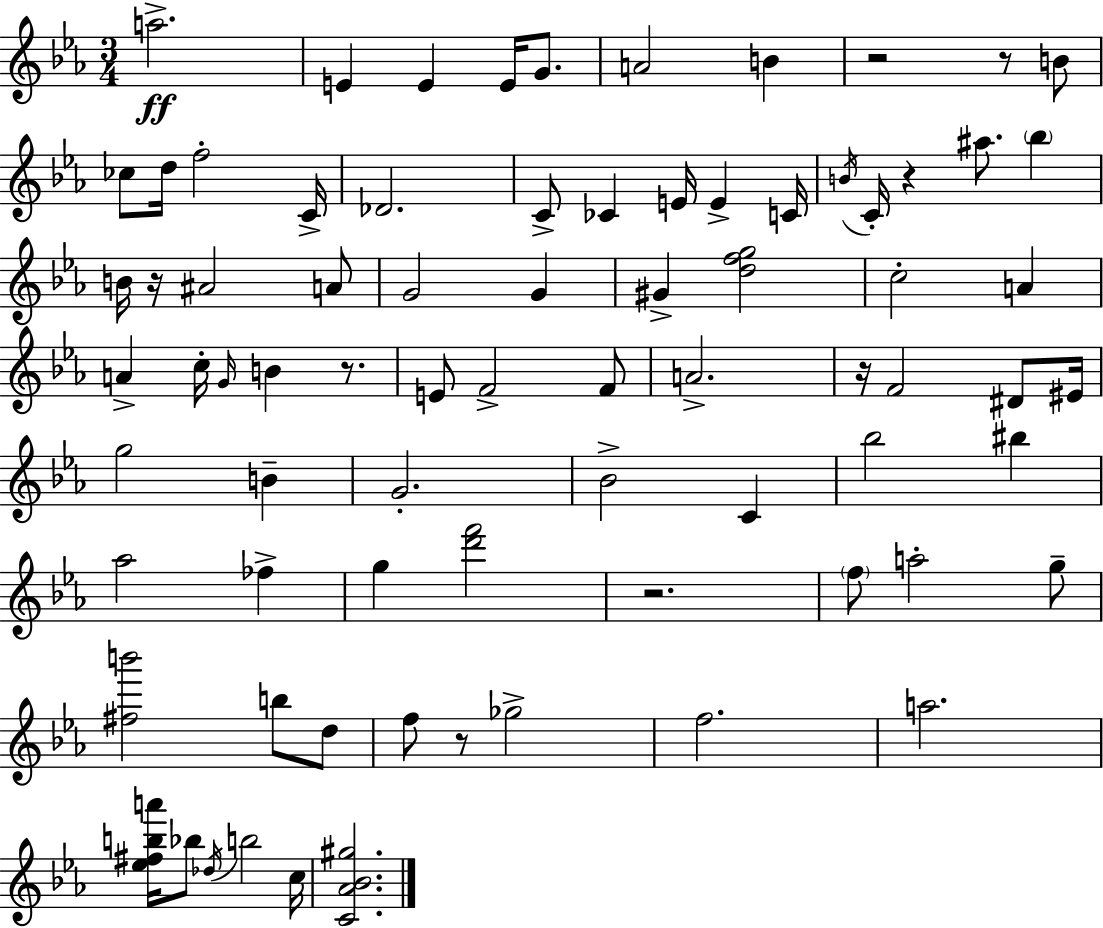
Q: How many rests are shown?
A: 8